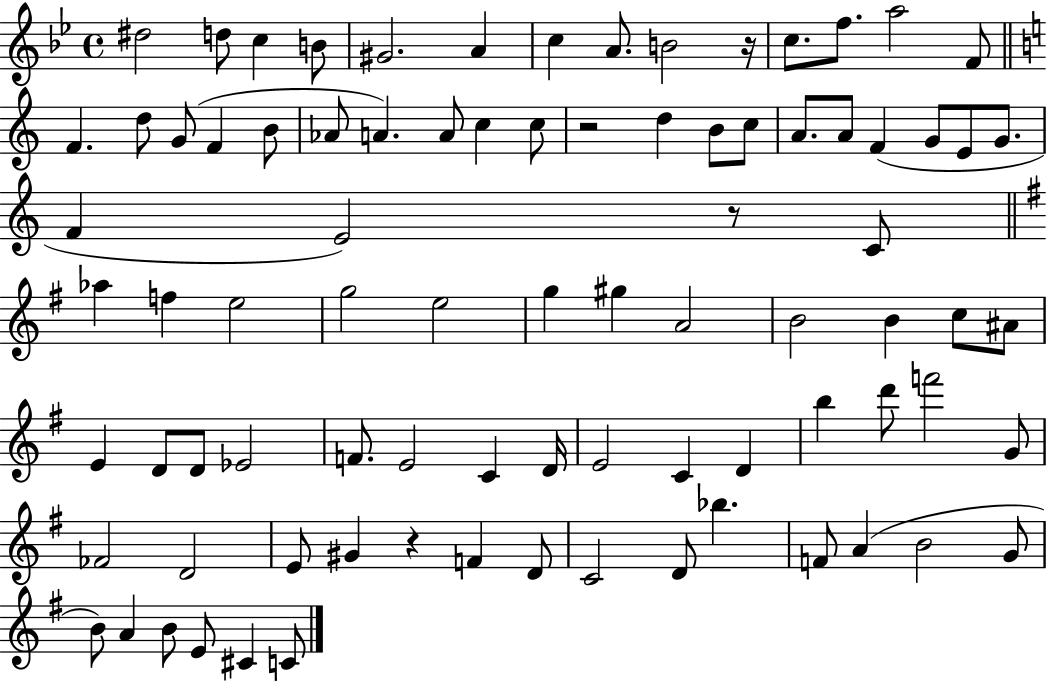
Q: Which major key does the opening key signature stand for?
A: Bb major